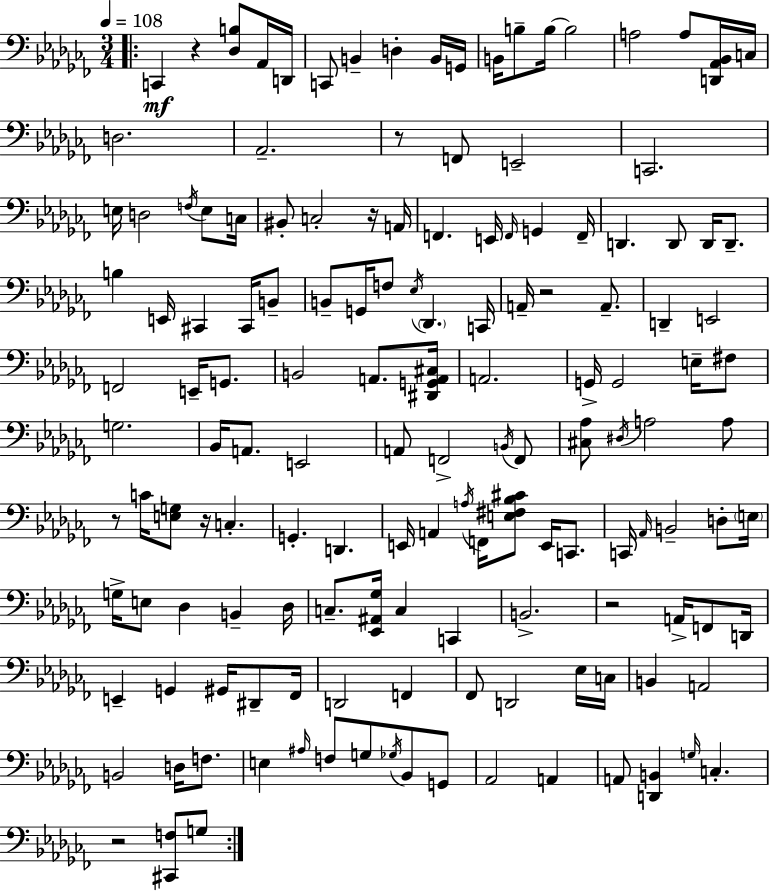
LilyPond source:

{
  \clef bass
  \numericTimeSignature
  \time 3/4
  \key aes \minor
  \tempo 4 = 108
  \repeat volta 2 { \bar ".|:" c,4\mf r4 <des b>8 aes,16 d,16 | c,8 b,4-- d4-. b,16 g,16 | b,16 b8-- b16~ b2 | a2 a8 <d, aes, bes,>16 c16 | \break d2. | aes,2.-- | r8 f,8 e,2-- | c,2. | \break e16 d2 \acciaccatura { f16 } e8 c16 | bis,8-. c2-. r16 a,16 | f,4. e,16 \grace { f,16 } g,4 f,16-- | d,4. d,8 d,16 d,8.-- | \break b4 e,16 cis,4 cis,16 b,8-- | b,8-- g,16 f8 \acciaccatura { ees16 } \parenthesize des,4. c,16 | a,16-- r2 a,8.-- | d,4-- e,2 | \break f,2 e,16-- g,8. | b,2 a,8. <dis, g, a, cis>16 | a,2. | g,16-> g,2 e16-- fis8 | \break g2. | bes,16 a,8. e,2 | a,8 f,2-> \acciaccatura { b,16 } f,8 | <cis aes>8 \acciaccatura { dis16 } a2 a8 | \break r8 c'16 <e g>8 r16 c4.-. | g,4.-. d,4. | e,16 a,4 \acciaccatura { a16 } f,16 <e fis bes cis'>8 e,16 c,8. | c,16 \grace { aes,16 } b,2-- d8-. \parenthesize e16 | \break g16-> e8 des4 b,4-- des16 | c8.-- <ees, ais, ges>16 c4 c,4 | b,2.-> | r2 a,16-> f,8 d,16 | \break e,4-- g,4 gis,16 dis,8-- fes,16 | d,2 f,4 | fes,8 d,2 ees16 c16 | b,4 a,2 | \break b,2 d16 f8. | e4 \grace { ais16 } f8 g8 \acciaccatura { ges16 } bes,8 g,8 | aes,2 a,4 | a,8 <d, b,>4 \grace { g16 } c4.-. | \break r2 <cis, f>8 g8 | }
}